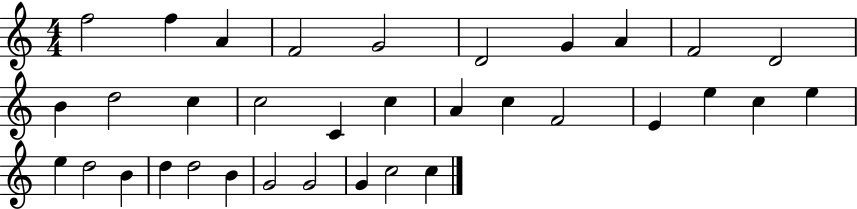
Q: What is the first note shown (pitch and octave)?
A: F5